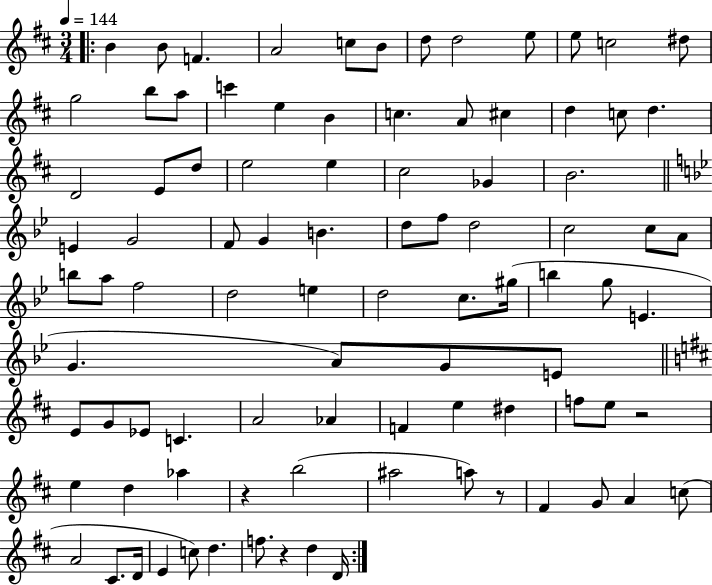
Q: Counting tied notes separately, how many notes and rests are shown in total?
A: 92